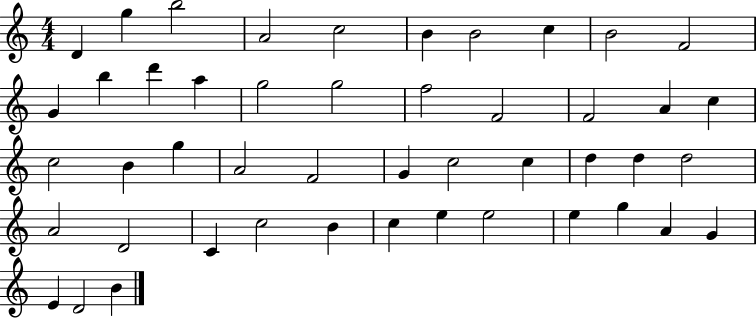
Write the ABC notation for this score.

X:1
T:
M:4/4
L:1/8
K:C
D2 g2 b4 | A4 c4 | B2 B4 c2 | B4 F4 |
G2 b2 d'2 a2 | g4 g4 | f4 F4 | F4 A2 c2 |
c4 B2 g2 | A4 F4 | G2 c4 c2 | d2 d2 d4 |
A4 D4 | C2 c4 B2 | c2 e2 e4 | e2 g2 A2 G2 |
E2 D4 B2 |]